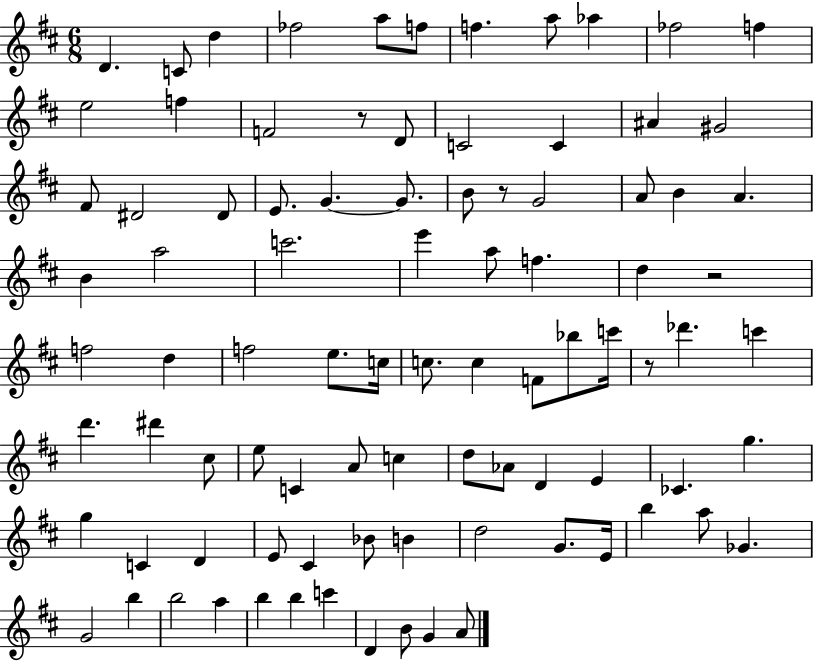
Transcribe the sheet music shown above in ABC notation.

X:1
T:
M:6/8
L:1/8
K:D
D3 =C d2 | _f4 a =f | =f3 a _a2 | _f4 =f2 |
e4 =f2 | =F4 z D | =C4 =C2 | ^A2 ^G4 |
F ^D4 ^D | E3/2 G3- G3/2 | B z G4 | A B2 A3 |
B2 a4 | =c'6 | e'2 a =f3 | d2 z4 |
=f4 d2 | =f4 e3/2 =c/2 | =c3/2 =c2 =F _b =c'/2 | z _d'3 =c'2 |
d'3 ^d'2 c | e =C2 A =c2 | d _A D2 E2 | _C3 g3 |
g2 =C2 D2 | E C2 _B =B2 | d4 G3/2 E/2 | b2 a _G3 |
G4 b2 | b4 a2 | b2 b2 =c'2 | D2 B G2 A |]